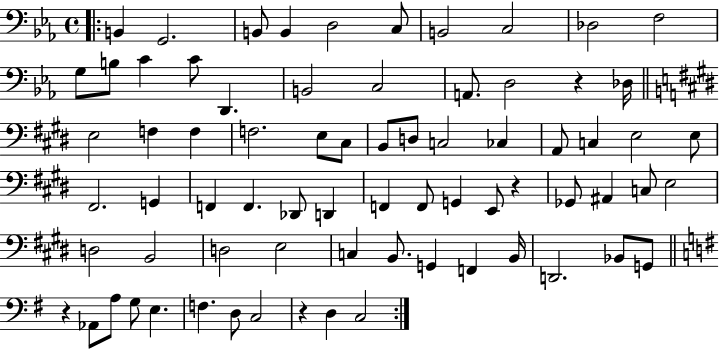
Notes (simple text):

B2/q G2/h. B2/e B2/q D3/h C3/e B2/h C3/h Db3/h F3/h G3/e B3/e C4/q C4/e D2/q. B2/h C3/h A2/e. D3/h R/q Db3/s E3/h F3/q F3/q F3/h. E3/e C#3/e B2/e D3/e C3/h Cb3/q A2/e C3/q E3/h E3/e F#2/h. G2/q F2/q F2/q. Db2/e D2/q F2/q F2/e G2/q E2/e R/q Gb2/e A#2/q C3/e E3/h D3/h B2/h D3/h E3/h C3/q B2/e. G2/q F2/q B2/s D2/h. Bb2/e G2/e R/q Ab2/e A3/e G3/e E3/q. F3/q. D3/e C3/h R/q D3/q C3/h